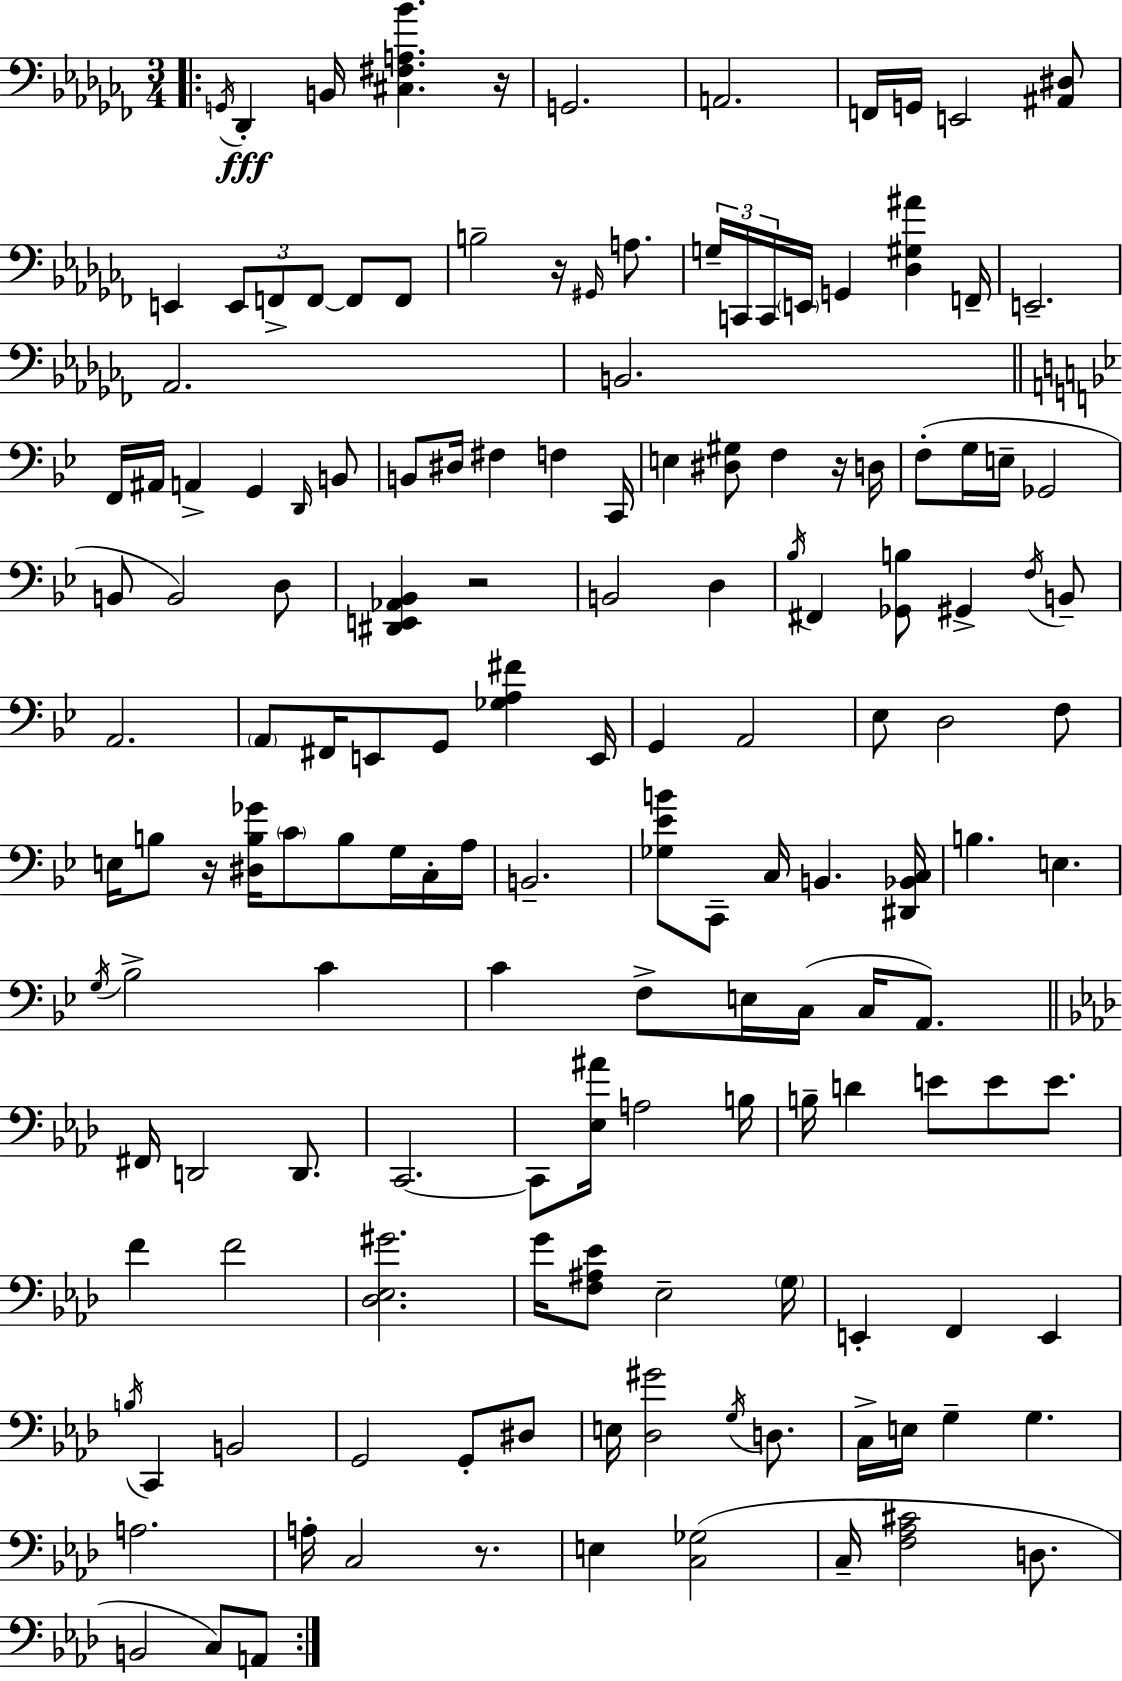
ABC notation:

X:1
T:
M:3/4
L:1/8
K:Abm clef=bass
|: {/=G,,/2} !fff!.D,,2 =B,,/2 [^C,^F,=A,_B]3 z/2 | =G,,6 | =A,,6 | =F,,/2 =G,,/2 =E,,4 [^A,,^D,] |
=E,,2 (3=E,, !accent!=F,, =F,,- =F,, =F,, | !tenuto!=B,4 z/2 {^G,,/2} =A,3/2 | (3!tenuto!=G,/2 =C,,/2 =C,,/2 =E,,/2 =G,,2 [D,^G,^A]2 !tenuto!=F,,/2 | !tenuto!=E,,6 |
A,,6 | =B,,6 ||
K:Gm clef=bass
F,,/2 ^A,,/2 !accent!=A,,2 G,,2 {D,,/2} =B,, | =B,, ^D,/2 ^F,2 =F,2 C,,/2 | =E,2 [^D,^G,] F,2 z/2 =D,/2 | (.F, G,/2 !tenuto!=E,/2 _G,,4 |
=B,, =B,,4) D, | [^D,,=E,,_A,,B,,]2 z4 | =B,,4 D,2 | {/B,/2} ^F,,2 [_G,,=B,] !accent!^G,,2 {/=F,/2} !tenuto!=B,, |
A,,6 | A,, ^F,,/2 =E,, G,, [_G,A,^F]2 =E,,/2 | G,,2 A,,4 | E, D,4 F, |
=E,/2 =B, z/2 [^D,=B,_G]/2 C =B, =G,/2 .C,/2 A,/2 | !tenuto!=B,,6 | [_G,E=B] !tenuto!C,, C,/2 =B,,3 [^D,,_B,,C,]/2 | =B,3 =E,3 |
{/G,/2} !accent!B,4 C2 | C2 !accent!F, =E,/2 (C,/2 C,/2 A,,3/2) ||
K:Ab clef=bass
^F,,/2 =D,,4 =D,,3/2 | C,,6- | C,, [E,^A]/2 =A,4 =B,/2 | !tenuto!=B,/2 =D2 =E =E =E3/2 |
F2 F4 | [D,E,^G]6 | G/2 [F,^A,E] !tenuto!E,4 G,/2 | .=E,,2 F,,2 =E,,2 |
{/=B,/2} C,,2 =B,,4 | G,,4 .G,, ^D, | =E,/2 [D,^G]4 {/=G,/2} =D,3/2 | !accent!C,/2 =E,/2 !tenuto!G,2 G,3 |
=A,6 | .=A,/2 C,4 z3/2 | =E,2 ([C,_G,]4 | !tenuto!C,/2 [F,A,^C]4 =D,3/2 |
=B,,4 C,) =A,, :|